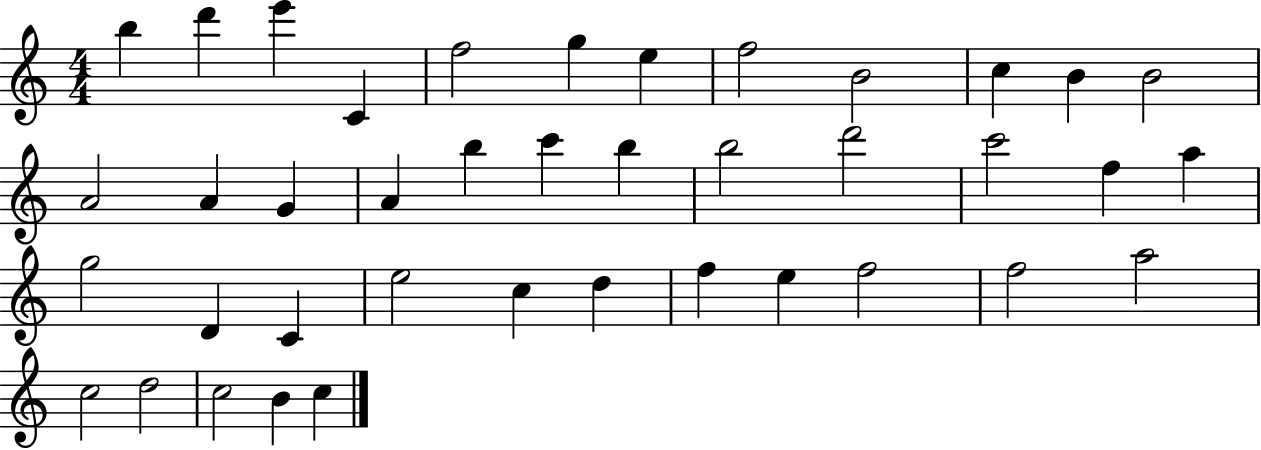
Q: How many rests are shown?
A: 0